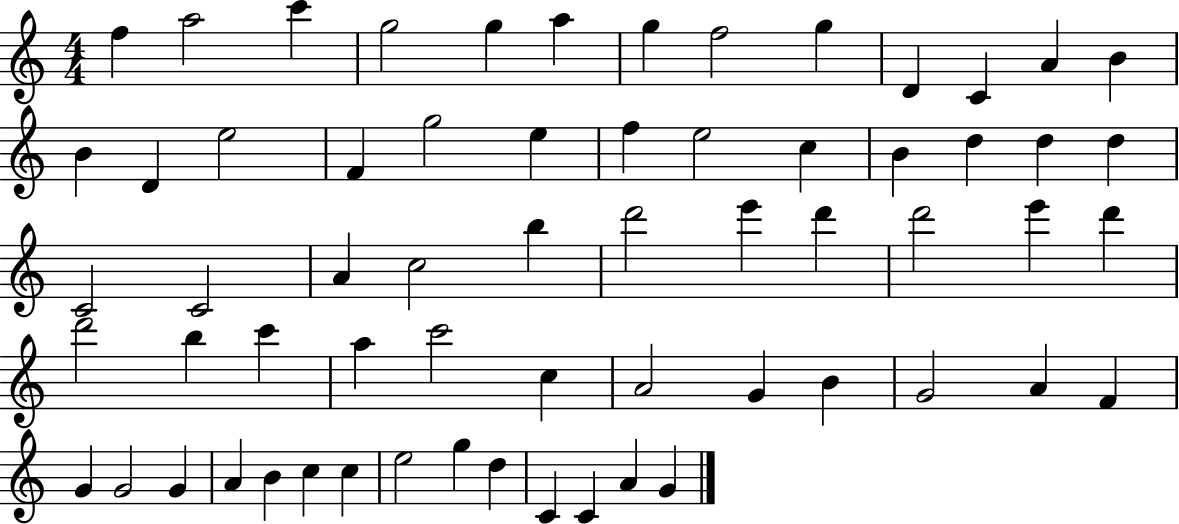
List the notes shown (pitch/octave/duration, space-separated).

F5/q A5/h C6/q G5/h G5/q A5/q G5/q F5/h G5/q D4/q C4/q A4/q B4/q B4/q D4/q E5/h F4/q G5/h E5/q F5/q E5/h C5/q B4/q D5/q D5/q D5/q C4/h C4/h A4/q C5/h B5/q D6/h E6/q D6/q D6/h E6/q D6/q D6/h B5/q C6/q A5/q C6/h C5/q A4/h G4/q B4/q G4/h A4/q F4/q G4/q G4/h G4/q A4/q B4/q C5/q C5/q E5/h G5/q D5/q C4/q C4/q A4/q G4/q